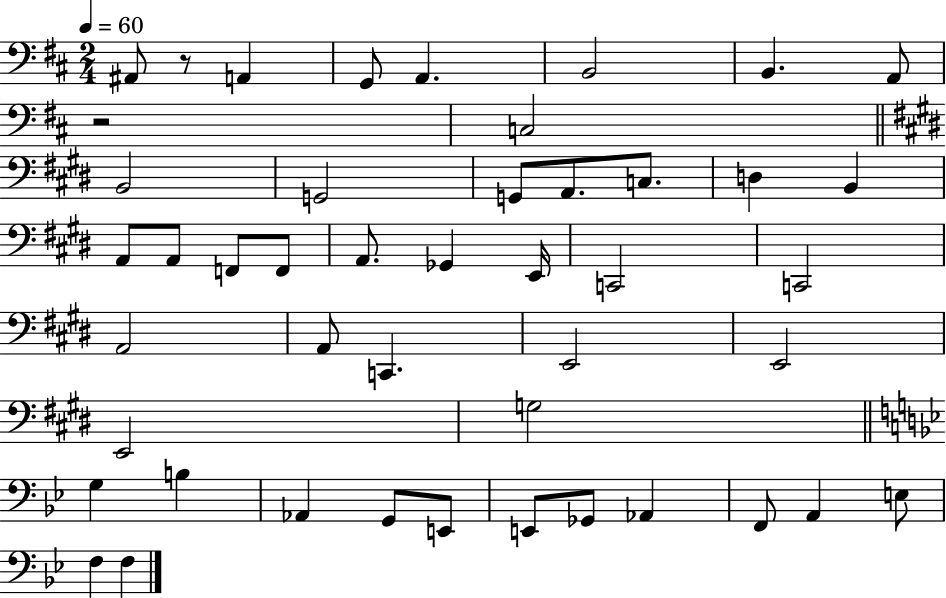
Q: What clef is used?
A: bass